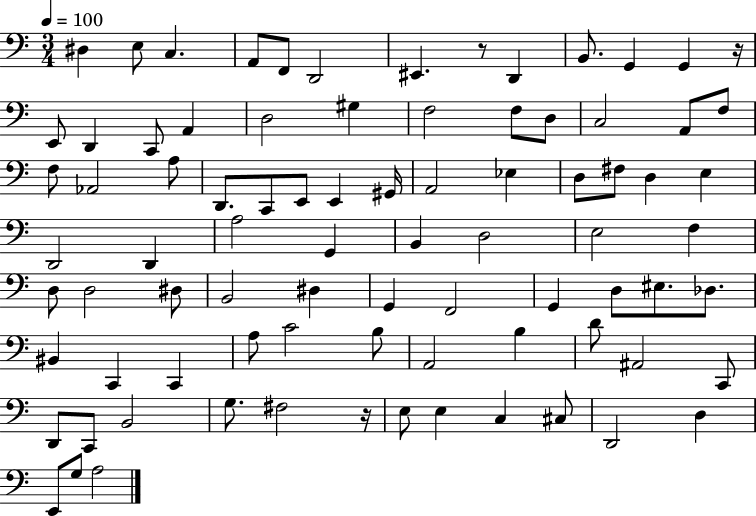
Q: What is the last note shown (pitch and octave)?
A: A3